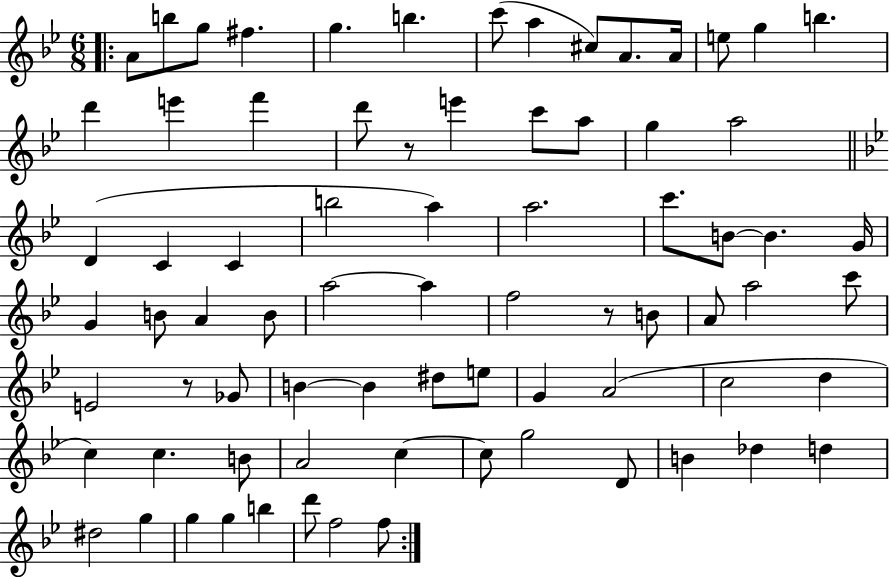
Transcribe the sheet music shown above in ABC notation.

X:1
T:
M:6/8
L:1/8
K:Bb
|: A =b g ^f3 | g3 =b3 | (c' a2 ^c) A3/2 A/2 | =e g2 =b3 |
d'2 =e'2 f'2 | d' z =e'2 c' a | g2 a4 ||
K:Bb
(D2 C2 C2 | =b4 a2) | a6 | c'3/2 =B- =B3 G/2 |
G2 =B A2 =B | a4- a2 | f4 z =B | A a4 c' |
=E4 z _G | =B2- =B2 ^d =e | G2 (A4 | c4 d2 |
c2) c3 =B | A4 c2- | c g4 D | =B2 _d2 =d2 |
^d4 g2 | g2 g2 =b2 | d' f4 f :|